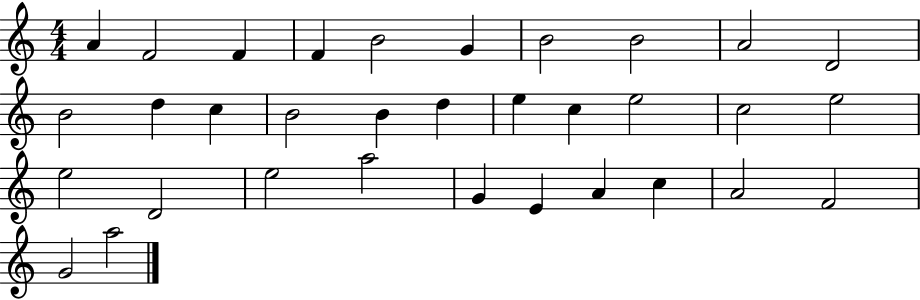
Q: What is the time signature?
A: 4/4